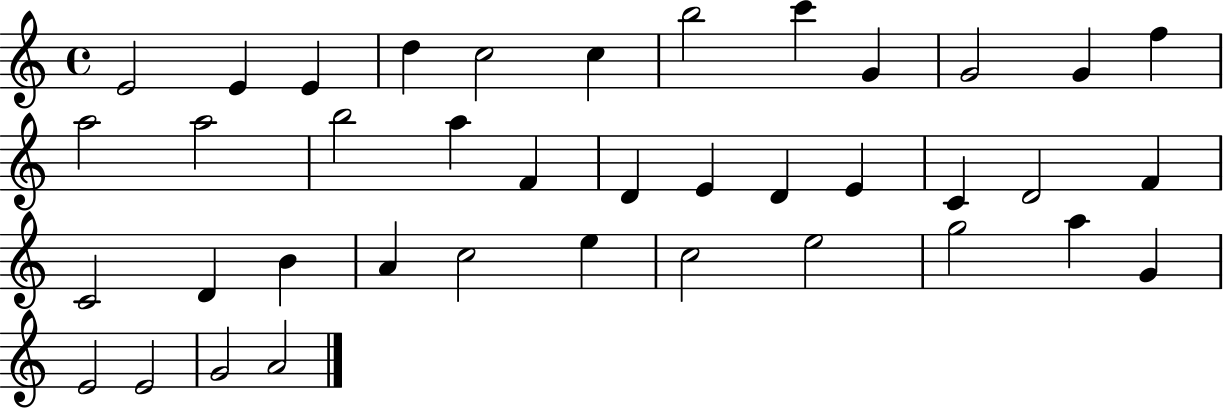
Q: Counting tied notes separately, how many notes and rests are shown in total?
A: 39